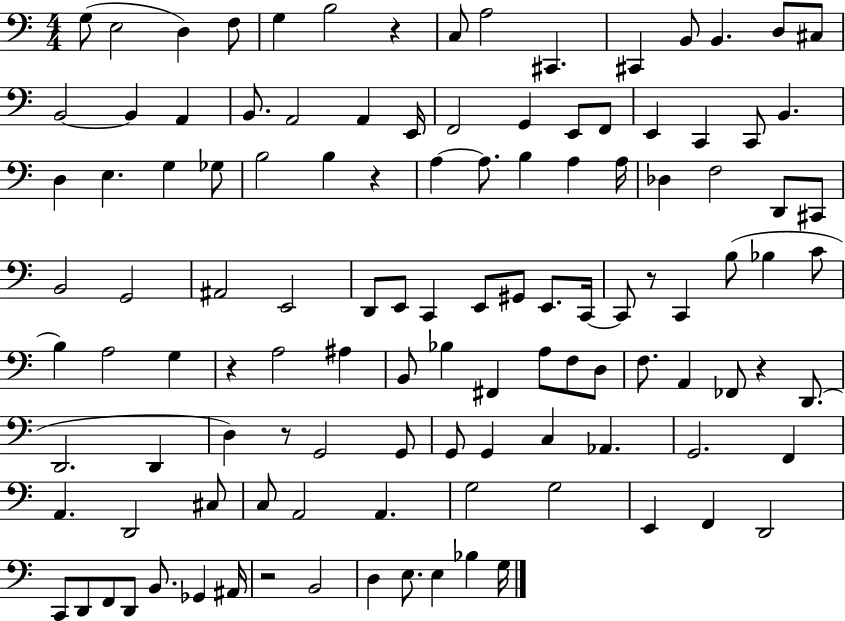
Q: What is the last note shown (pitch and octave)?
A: G3